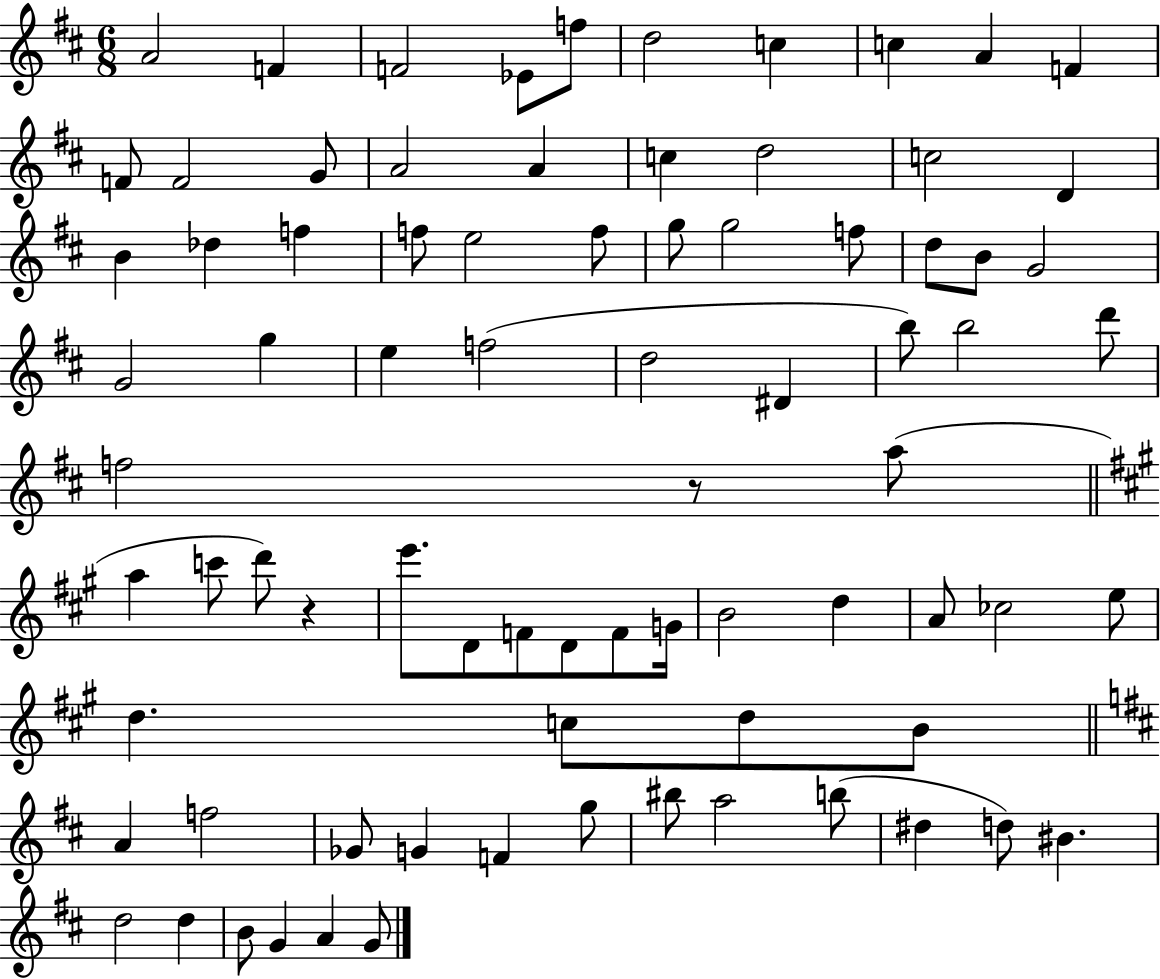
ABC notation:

X:1
T:
M:6/8
L:1/8
K:D
A4 =F2 | =F4 _E =f | d4 =c2 | =c2 A2 =F2 |
=F =F4 G | A4 A2 | =c2 d4 | =c4 D2 |
B2 _d2 =f2 | =f e4 =f | g g4 =f | d B G4 |
G4 g2 | e2 (=f4 | d4 ^D2 | b) b4 d' |
=f4 z (a ||
K:A
a2 =c' d') z2 | e'3/2 D =F D =F =G/2 | B4 d2 | A _c4 e |
d3 =c d B ||
K:Bm
A2 =f4 | _G =G2 =F2 =g | ^b a4 (=b | ^d2 =d) ^B3 |
d4 d2 | B G2 A2 G |]